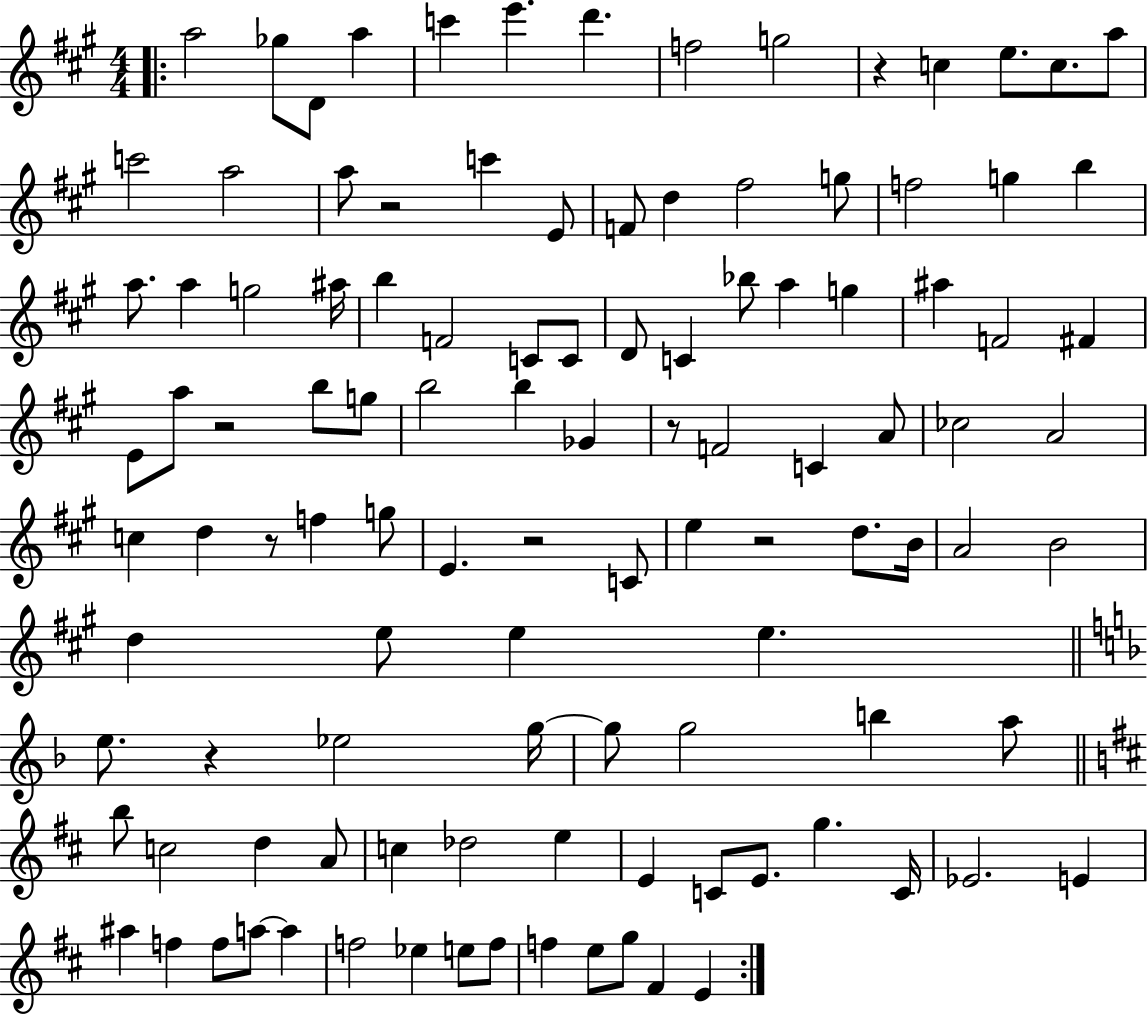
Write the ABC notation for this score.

X:1
T:
M:4/4
L:1/8
K:A
|: a4 _g D a2 | =c'2 e'3 d'3 | =f4 =g4 | z2 =c2 e3/2 =c3/2 a |
=c'4 a4 | a z4 =c'2 E | =F d2 ^f4 =g | =f4 =g2 b2 |
a3/2 a2 =g4 ^a/2 | b2 =F4 =C =C | D =C2 _b a2 =g2 | ^a2 =F4 ^F2 |
E a z4 b =g | b4 b2 _G2 | z =F4 =C2 A | _c4 A4 |
=c2 d2 z =f2 =g | E3 z4 =C | e2 z4 d3/2 B/2 | A4 B4 |
d2 e e2 e3 ||
K:F
e3/2 z2 _e4 g/2- | g g4 =b2 a ||
K:D
b =c4 d2 A | =c2 _d4 e2 | E2 =C E3/2 g3 =C/2 | _E6 =E2 |
^a2 =f2 =f =a- =a2 | =f4 _e2 =e =f | =f2 e g ^F2 E2 :|